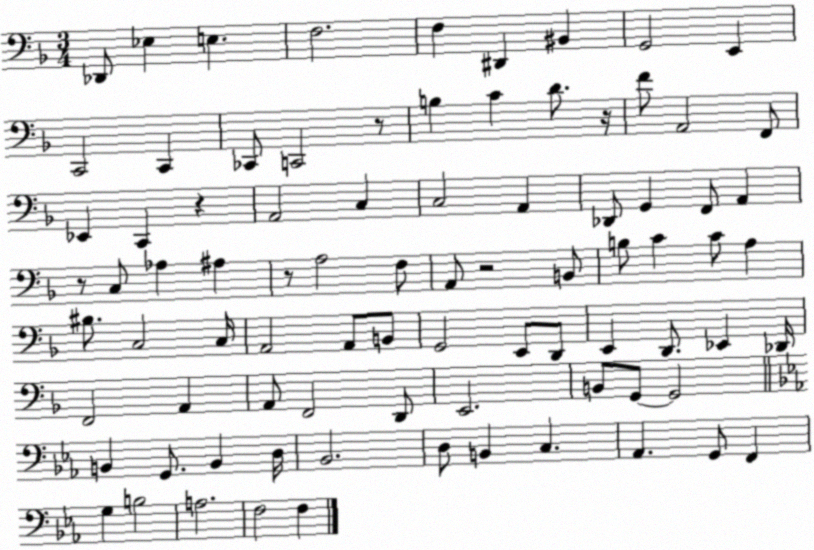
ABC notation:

X:1
T:
M:3/4
L:1/8
K:F clef=bass
_D,, _E,2 =E,3 | F,6 | F,2 ^D,,2 ^B,,2 | G,,4 E,,2 |
C,,4 C,,2 | _C,, =C,,4 z | =B,2 C2 D3/2 z/2 | F A,,4 F,, |
_E,,2 C,,2 z2 | A,,4 C,2 | C,4 A,,2 | _D,, G,,2 F,, A,,2 |
z C, _A,2 ^A,2 | z A,4 F, | A,, z4 =B,, | =B, C2 C A,2 |
^B,3/2 C,4 C,/2 | A,,4 A,, =B,, | G,,4 E,, D,, | E,,2 D,,3/2 _E,,2 _D,,/2 |
F,,4 A,,2 | A,, F,,4 D,, | E,,6 | =B,, G,,- G,,4 ||
K:Cm clef=bass
=B,,2 G,,3/2 =B,,2 D,/2 | B,,6 | D, =B,,2 C,3 | A,,3 G,, F,,2 |
G,2 =B,4 | =A,6 | F,4 F,2 |]